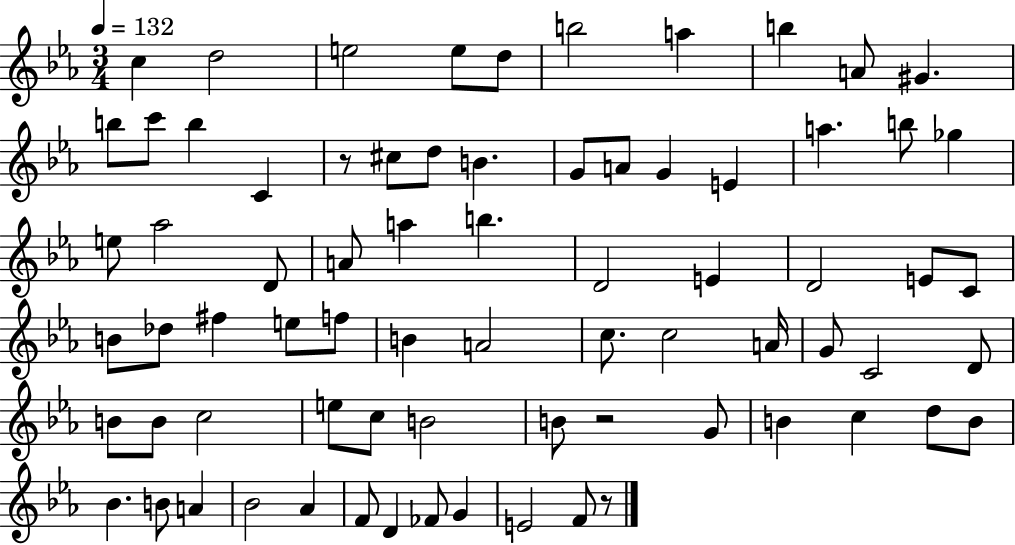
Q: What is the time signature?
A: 3/4